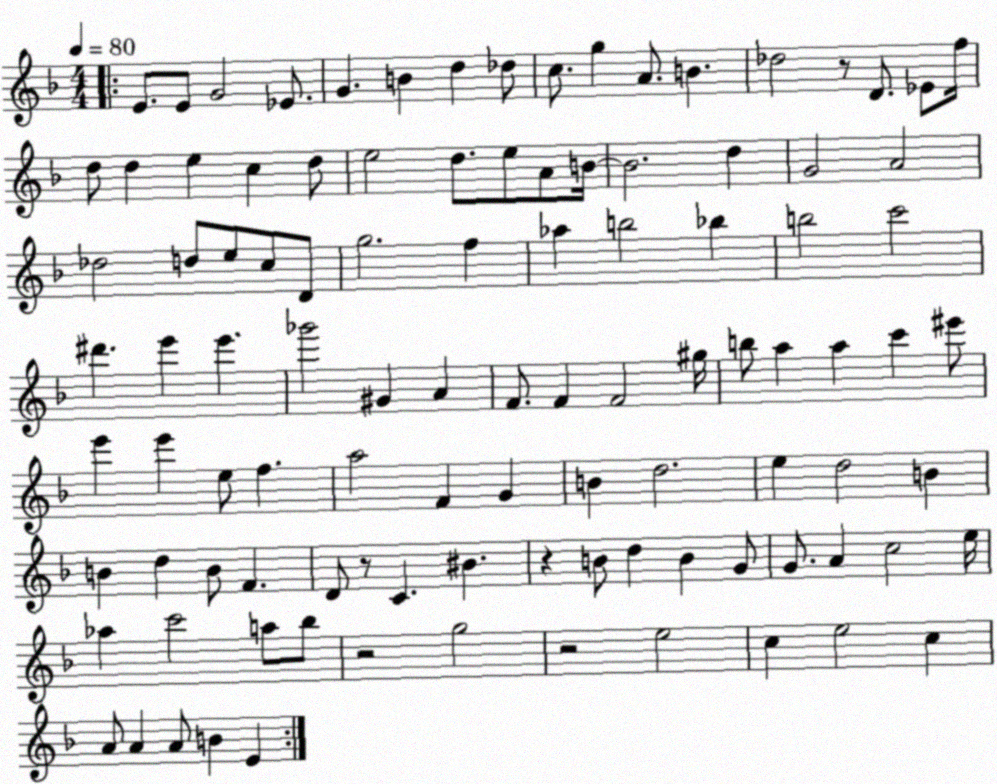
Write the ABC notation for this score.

X:1
T:
M:4/4
L:1/8
Q:1/4=80
K:F
|: E3/2 E G4 _E3/2 | G3 =B2 d2 _d | c3/2 g2 A3/2 =B3 | _d4 z =D3/2 _E f/2 |
d d2 e2 c2 d | e4 d3/2 e A =B/2- | =B6 d2 | G4 A4 |
_d4 =d e c =D | g6 f2 | _a2 =b4 _b2 | =b4 c'4 |
^d'3 e'2 e'3 | _g'4 ^G2 A2 | F3/2 F2 F4 ^g/2 | =b a2 a2 c'2 ^e' |
e'2 e'2 e f3 | a4 F2 G2 | =B2 d6 | e2 d4 =B2 |
=B2 d2 =B F3 | D z C3 ^B3 | z2 =B d2 =B2 G | G3/2 A2 c4 e/2 |
_a2 c'4 =a b | z4 g4 | z4 e4 | c2 e4 c2 |
A A2 A =B2 E2 :|